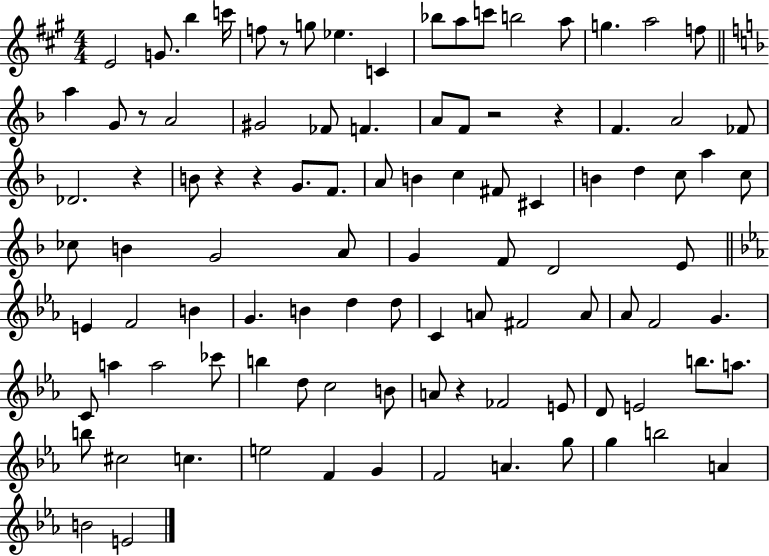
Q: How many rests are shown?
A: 8